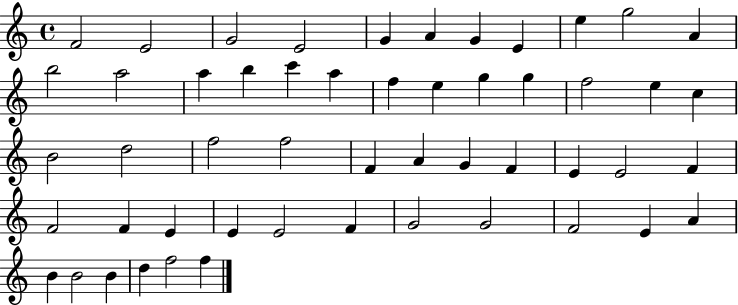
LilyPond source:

{
  \clef treble
  \time 4/4
  \defaultTimeSignature
  \key c \major
  f'2 e'2 | g'2 e'2 | g'4 a'4 g'4 e'4 | e''4 g''2 a'4 | \break b''2 a''2 | a''4 b''4 c'''4 a''4 | f''4 e''4 g''4 g''4 | f''2 e''4 c''4 | \break b'2 d''2 | f''2 f''2 | f'4 a'4 g'4 f'4 | e'4 e'2 f'4 | \break f'2 f'4 e'4 | e'4 e'2 f'4 | g'2 g'2 | f'2 e'4 a'4 | \break b'4 b'2 b'4 | d''4 f''2 f''4 | \bar "|."
}